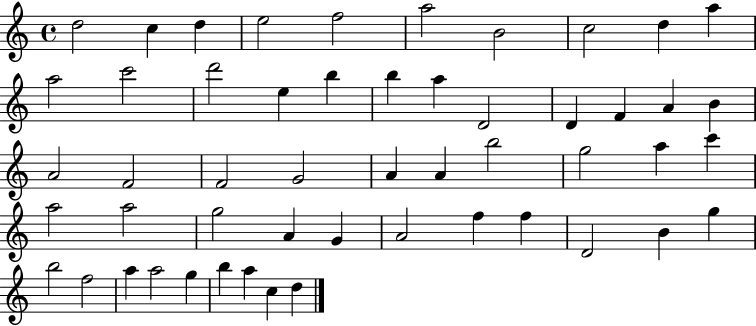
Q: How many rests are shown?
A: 0